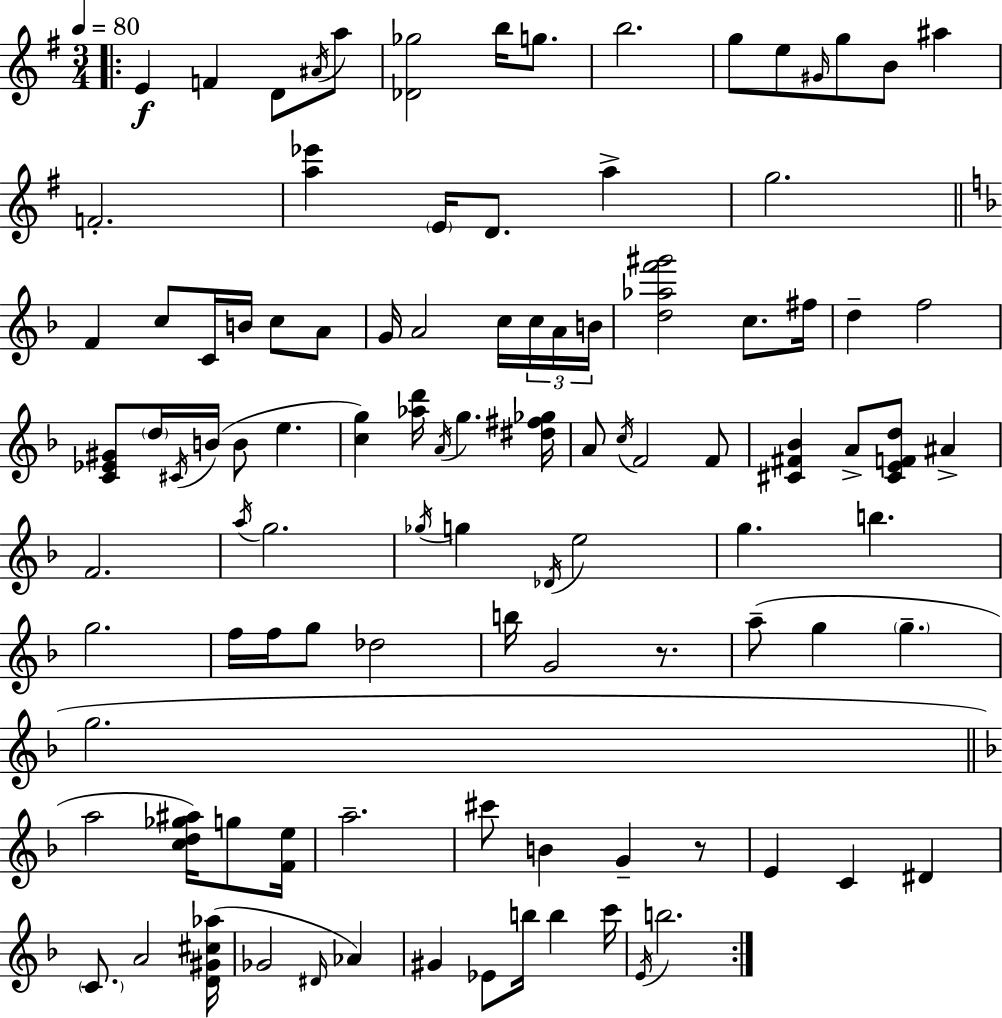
{
  \clef treble
  \numericTimeSignature
  \time 3/4
  \key e \minor
  \tempo 4 = 80
  \repeat volta 2 { \bar ".|:" e'4\f f'4 d'8 \acciaccatura { ais'16 } a''8 | <des' ges''>2 b''16 g''8. | b''2. | g''8 e''8 \grace { gis'16 } g''8 b'8 ais''4 | \break f'2.-. | <a'' ees'''>4 \parenthesize e'16 d'8. a''4-> | g''2. | \bar "||" \break \key f \major f'4 c''8 c'16 b'16 c''8 a'8 | g'16 a'2 c''16 \tuplet 3/2 { c''16 a'16 b'16 } | <d'' aes'' f''' gis'''>2 c''8. fis''16 | d''4-- f''2 | \break <c' ees' gis'>8 \parenthesize d''16 \acciaccatura { cis'16 }( b'16 b'8 e''4. | <c'' g''>4) <aes'' d'''>16 \acciaccatura { a'16 } g''4. <dis'' fis'' ges''>16 | a'8 \acciaccatura { c''16 } f'2 f'8 | <cis' fis' bes'>4 a'8-> <cis' e' f' d''>8 ais'4-> | \break f'2. | \acciaccatura { a''16 } g''2. | \acciaccatura { ges''16 } g''4 \acciaccatura { des'16 } e''2 | g''4. b''4. | \break g''2. | f''16 f''16 g''8 des''2 | b''16 g'2 r8. | a''8--( g''4 \parenthesize g''4.-- | \break g''2. | \bar "||" \break \key f \major a''2 <c'' d'' ges'' ais''>16) g''8 <f' e''>16 | a''2.-- | cis'''8 b'4 g'4-- r8 | e'4 c'4 dis'4 | \break \parenthesize c'8. a'2 <d' gis' cis'' aes''>16( | ges'2 \grace { dis'16 }) aes'4 | gis'4 ees'8 b''16 b''4 c'''16 | \acciaccatura { e'16 } b''2. | \break }
}